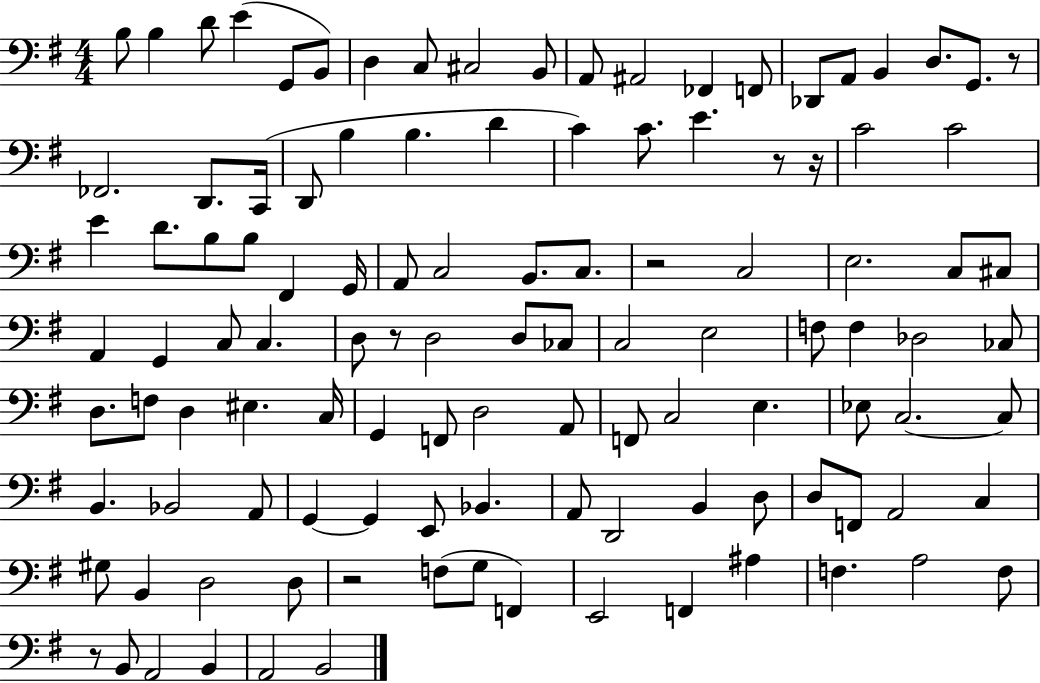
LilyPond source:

{
  \clef bass
  \numericTimeSignature
  \time 4/4
  \key g \major
  b8 b4 d'8 e'4( g,8 b,8) | d4 c8 cis2 b,8 | a,8 ais,2 fes,4 f,8 | des,8 a,8 b,4 d8. g,8. r8 | \break fes,2. d,8. c,16( | d,8 b4 b4. d'4 | c'4) c'8. e'4. r8 r16 | c'2 c'2 | \break e'4 d'8. b8 b8 fis,4 g,16 | a,8 c2 b,8. c8. | r2 c2 | e2. c8 cis8 | \break a,4 g,4 c8 c4. | d8 r8 d2 d8 ces8 | c2 e2 | f8 f4 des2 ces8 | \break d8. f8 d4 eis4. c16 | g,4 f,8 d2 a,8 | f,8 c2 e4. | ees8 c2.~ c8 | \break b,4. bes,2 a,8 | g,4~ g,4 e,8 bes,4. | a,8 d,2 b,4 d8 | d8 f,8 a,2 c4 | \break gis8 b,4 d2 d8 | r2 f8( g8 f,4) | e,2 f,4 ais4 | f4. a2 f8 | \break r8 b,8 a,2 b,4 | a,2 b,2 | \bar "|."
}